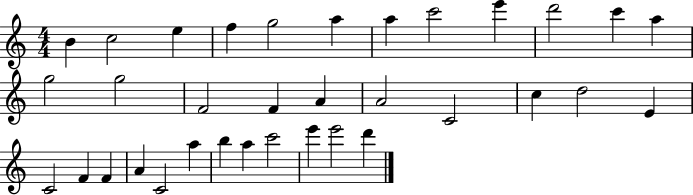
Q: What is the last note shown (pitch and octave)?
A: D6